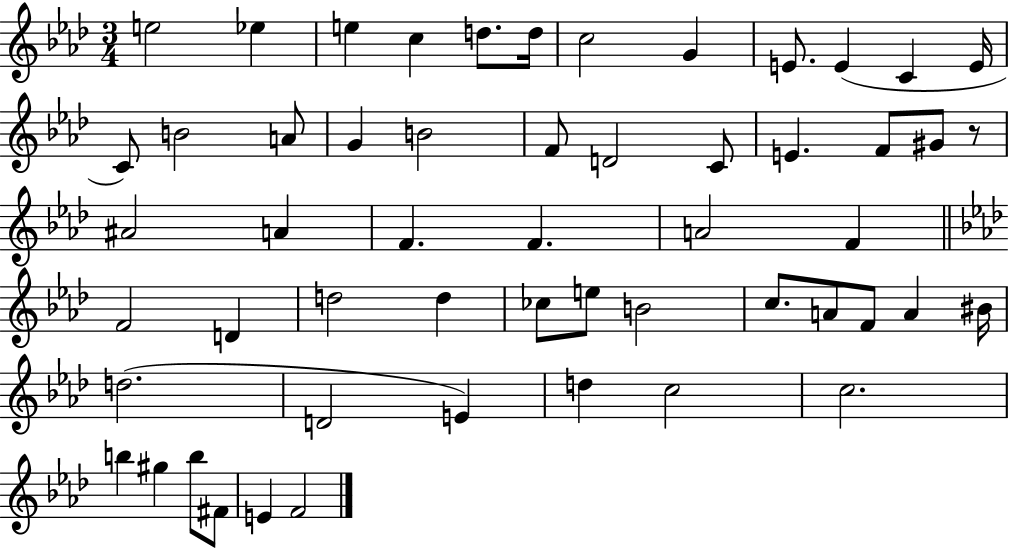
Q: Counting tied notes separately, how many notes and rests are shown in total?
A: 54